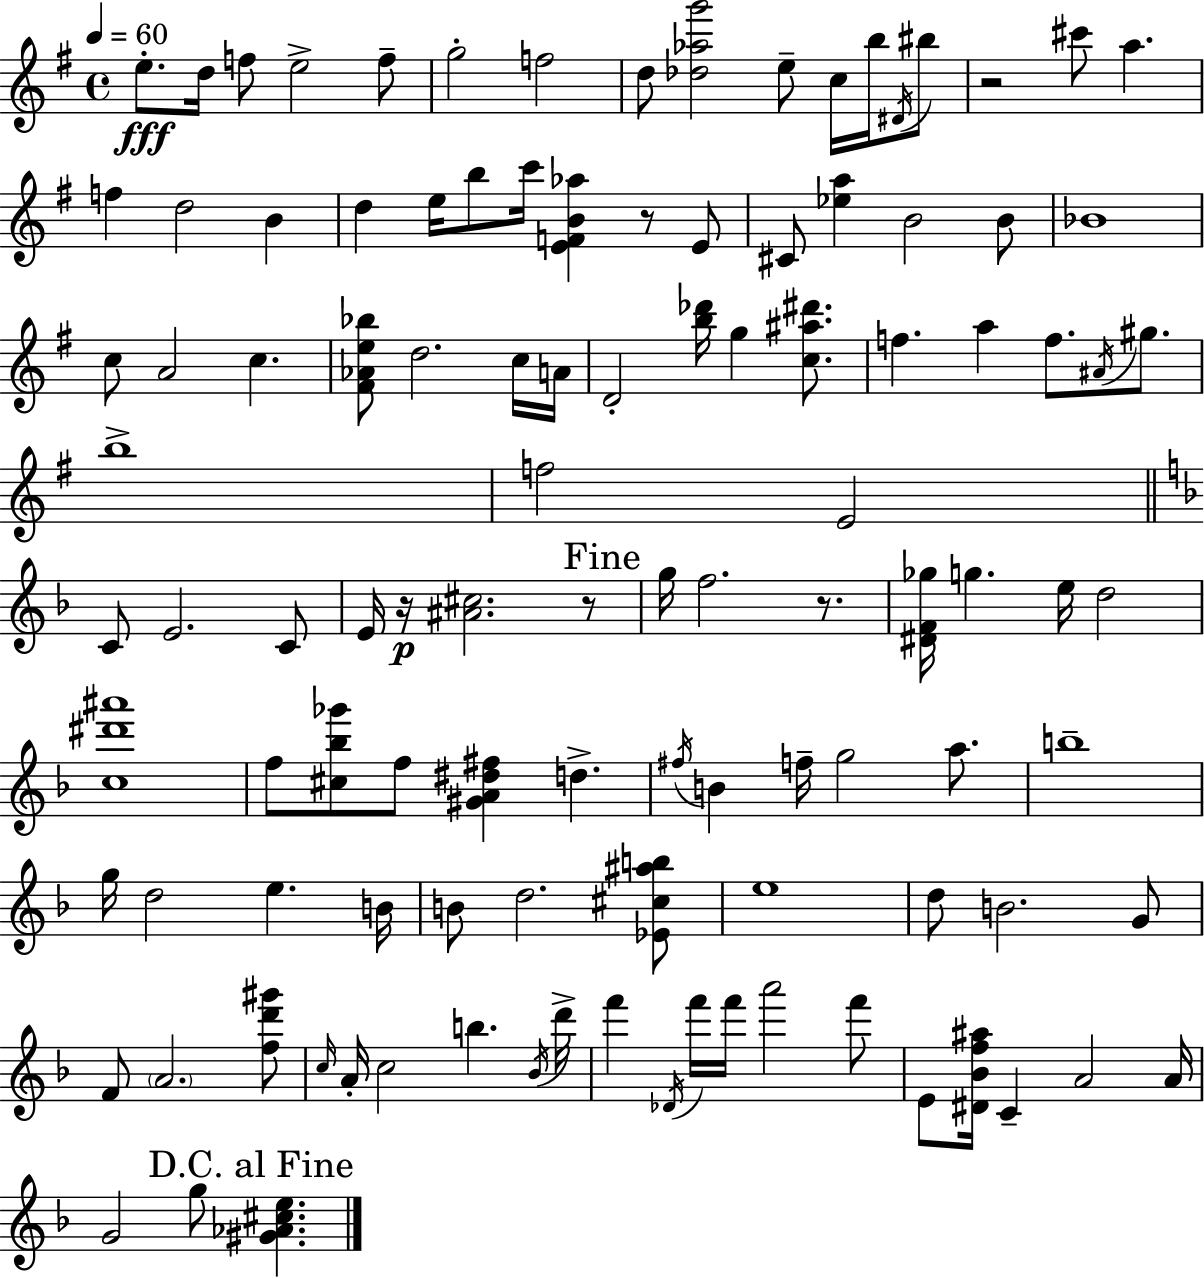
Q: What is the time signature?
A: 4/4